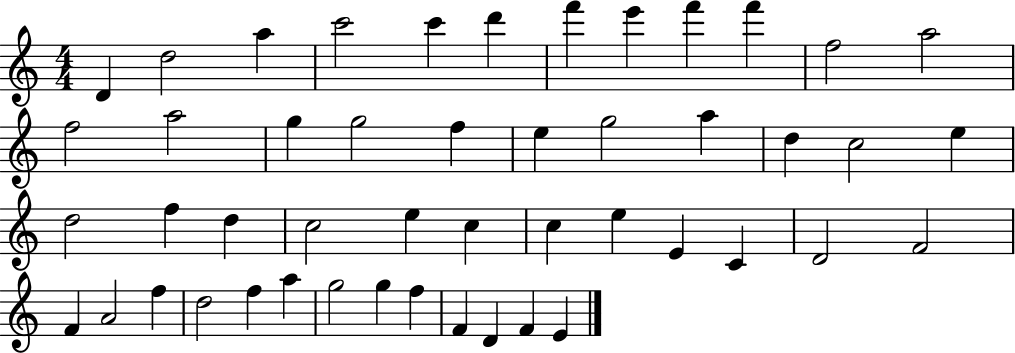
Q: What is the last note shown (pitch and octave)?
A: E4